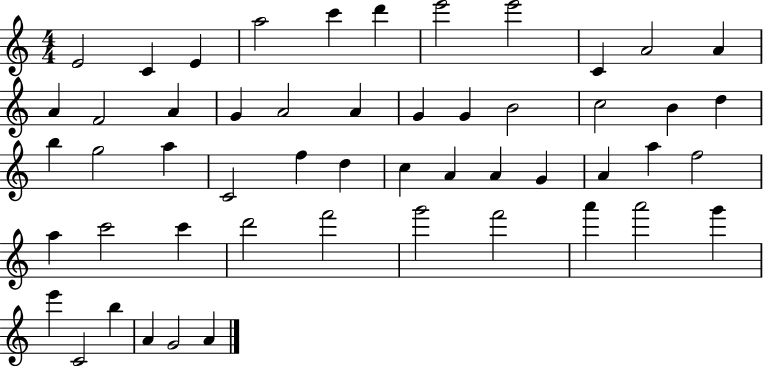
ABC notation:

X:1
T:
M:4/4
L:1/8
K:C
E4 C2 E2 | a4 c'2 d'2 | e'4 e'4 | C2 A4 A2 |
A2 F4 A2 | G2 A4 A2 | G2 G2 B4 | c4 B2 d2 |
b2 g4 a2 | C4 f2 d2 | c2 A2 A2 G2 | A2 a2 f4 |
a2 c'4 c'2 | d'4 f'4 | g'4 f'4 | a'2 a'4 g'2 |
e'2 C4 b2 | A2 G4 A2 |]